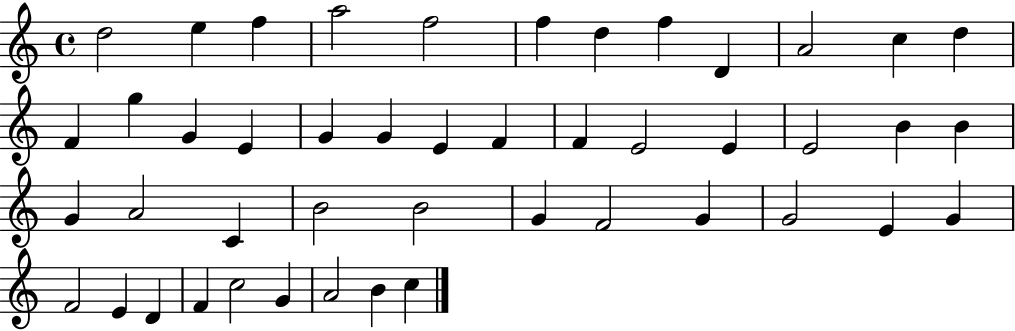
X:1
T:
M:C
L:1/8
K:C
d4 e2 f2 | a4 f4 | f2 d2 f2 D2 | A4 c2 d2 |
F2 g2 G2 E2 | G2 G2 E2 F2 | F2 E4 E2 | E4 B2 B2 |
G2 A4 C2 | B4 B4 | G2 F4 G2 | G4 E2 G2 |
F4 E2 D2 | F2 c4 G2 | A4 B2 c2 |]